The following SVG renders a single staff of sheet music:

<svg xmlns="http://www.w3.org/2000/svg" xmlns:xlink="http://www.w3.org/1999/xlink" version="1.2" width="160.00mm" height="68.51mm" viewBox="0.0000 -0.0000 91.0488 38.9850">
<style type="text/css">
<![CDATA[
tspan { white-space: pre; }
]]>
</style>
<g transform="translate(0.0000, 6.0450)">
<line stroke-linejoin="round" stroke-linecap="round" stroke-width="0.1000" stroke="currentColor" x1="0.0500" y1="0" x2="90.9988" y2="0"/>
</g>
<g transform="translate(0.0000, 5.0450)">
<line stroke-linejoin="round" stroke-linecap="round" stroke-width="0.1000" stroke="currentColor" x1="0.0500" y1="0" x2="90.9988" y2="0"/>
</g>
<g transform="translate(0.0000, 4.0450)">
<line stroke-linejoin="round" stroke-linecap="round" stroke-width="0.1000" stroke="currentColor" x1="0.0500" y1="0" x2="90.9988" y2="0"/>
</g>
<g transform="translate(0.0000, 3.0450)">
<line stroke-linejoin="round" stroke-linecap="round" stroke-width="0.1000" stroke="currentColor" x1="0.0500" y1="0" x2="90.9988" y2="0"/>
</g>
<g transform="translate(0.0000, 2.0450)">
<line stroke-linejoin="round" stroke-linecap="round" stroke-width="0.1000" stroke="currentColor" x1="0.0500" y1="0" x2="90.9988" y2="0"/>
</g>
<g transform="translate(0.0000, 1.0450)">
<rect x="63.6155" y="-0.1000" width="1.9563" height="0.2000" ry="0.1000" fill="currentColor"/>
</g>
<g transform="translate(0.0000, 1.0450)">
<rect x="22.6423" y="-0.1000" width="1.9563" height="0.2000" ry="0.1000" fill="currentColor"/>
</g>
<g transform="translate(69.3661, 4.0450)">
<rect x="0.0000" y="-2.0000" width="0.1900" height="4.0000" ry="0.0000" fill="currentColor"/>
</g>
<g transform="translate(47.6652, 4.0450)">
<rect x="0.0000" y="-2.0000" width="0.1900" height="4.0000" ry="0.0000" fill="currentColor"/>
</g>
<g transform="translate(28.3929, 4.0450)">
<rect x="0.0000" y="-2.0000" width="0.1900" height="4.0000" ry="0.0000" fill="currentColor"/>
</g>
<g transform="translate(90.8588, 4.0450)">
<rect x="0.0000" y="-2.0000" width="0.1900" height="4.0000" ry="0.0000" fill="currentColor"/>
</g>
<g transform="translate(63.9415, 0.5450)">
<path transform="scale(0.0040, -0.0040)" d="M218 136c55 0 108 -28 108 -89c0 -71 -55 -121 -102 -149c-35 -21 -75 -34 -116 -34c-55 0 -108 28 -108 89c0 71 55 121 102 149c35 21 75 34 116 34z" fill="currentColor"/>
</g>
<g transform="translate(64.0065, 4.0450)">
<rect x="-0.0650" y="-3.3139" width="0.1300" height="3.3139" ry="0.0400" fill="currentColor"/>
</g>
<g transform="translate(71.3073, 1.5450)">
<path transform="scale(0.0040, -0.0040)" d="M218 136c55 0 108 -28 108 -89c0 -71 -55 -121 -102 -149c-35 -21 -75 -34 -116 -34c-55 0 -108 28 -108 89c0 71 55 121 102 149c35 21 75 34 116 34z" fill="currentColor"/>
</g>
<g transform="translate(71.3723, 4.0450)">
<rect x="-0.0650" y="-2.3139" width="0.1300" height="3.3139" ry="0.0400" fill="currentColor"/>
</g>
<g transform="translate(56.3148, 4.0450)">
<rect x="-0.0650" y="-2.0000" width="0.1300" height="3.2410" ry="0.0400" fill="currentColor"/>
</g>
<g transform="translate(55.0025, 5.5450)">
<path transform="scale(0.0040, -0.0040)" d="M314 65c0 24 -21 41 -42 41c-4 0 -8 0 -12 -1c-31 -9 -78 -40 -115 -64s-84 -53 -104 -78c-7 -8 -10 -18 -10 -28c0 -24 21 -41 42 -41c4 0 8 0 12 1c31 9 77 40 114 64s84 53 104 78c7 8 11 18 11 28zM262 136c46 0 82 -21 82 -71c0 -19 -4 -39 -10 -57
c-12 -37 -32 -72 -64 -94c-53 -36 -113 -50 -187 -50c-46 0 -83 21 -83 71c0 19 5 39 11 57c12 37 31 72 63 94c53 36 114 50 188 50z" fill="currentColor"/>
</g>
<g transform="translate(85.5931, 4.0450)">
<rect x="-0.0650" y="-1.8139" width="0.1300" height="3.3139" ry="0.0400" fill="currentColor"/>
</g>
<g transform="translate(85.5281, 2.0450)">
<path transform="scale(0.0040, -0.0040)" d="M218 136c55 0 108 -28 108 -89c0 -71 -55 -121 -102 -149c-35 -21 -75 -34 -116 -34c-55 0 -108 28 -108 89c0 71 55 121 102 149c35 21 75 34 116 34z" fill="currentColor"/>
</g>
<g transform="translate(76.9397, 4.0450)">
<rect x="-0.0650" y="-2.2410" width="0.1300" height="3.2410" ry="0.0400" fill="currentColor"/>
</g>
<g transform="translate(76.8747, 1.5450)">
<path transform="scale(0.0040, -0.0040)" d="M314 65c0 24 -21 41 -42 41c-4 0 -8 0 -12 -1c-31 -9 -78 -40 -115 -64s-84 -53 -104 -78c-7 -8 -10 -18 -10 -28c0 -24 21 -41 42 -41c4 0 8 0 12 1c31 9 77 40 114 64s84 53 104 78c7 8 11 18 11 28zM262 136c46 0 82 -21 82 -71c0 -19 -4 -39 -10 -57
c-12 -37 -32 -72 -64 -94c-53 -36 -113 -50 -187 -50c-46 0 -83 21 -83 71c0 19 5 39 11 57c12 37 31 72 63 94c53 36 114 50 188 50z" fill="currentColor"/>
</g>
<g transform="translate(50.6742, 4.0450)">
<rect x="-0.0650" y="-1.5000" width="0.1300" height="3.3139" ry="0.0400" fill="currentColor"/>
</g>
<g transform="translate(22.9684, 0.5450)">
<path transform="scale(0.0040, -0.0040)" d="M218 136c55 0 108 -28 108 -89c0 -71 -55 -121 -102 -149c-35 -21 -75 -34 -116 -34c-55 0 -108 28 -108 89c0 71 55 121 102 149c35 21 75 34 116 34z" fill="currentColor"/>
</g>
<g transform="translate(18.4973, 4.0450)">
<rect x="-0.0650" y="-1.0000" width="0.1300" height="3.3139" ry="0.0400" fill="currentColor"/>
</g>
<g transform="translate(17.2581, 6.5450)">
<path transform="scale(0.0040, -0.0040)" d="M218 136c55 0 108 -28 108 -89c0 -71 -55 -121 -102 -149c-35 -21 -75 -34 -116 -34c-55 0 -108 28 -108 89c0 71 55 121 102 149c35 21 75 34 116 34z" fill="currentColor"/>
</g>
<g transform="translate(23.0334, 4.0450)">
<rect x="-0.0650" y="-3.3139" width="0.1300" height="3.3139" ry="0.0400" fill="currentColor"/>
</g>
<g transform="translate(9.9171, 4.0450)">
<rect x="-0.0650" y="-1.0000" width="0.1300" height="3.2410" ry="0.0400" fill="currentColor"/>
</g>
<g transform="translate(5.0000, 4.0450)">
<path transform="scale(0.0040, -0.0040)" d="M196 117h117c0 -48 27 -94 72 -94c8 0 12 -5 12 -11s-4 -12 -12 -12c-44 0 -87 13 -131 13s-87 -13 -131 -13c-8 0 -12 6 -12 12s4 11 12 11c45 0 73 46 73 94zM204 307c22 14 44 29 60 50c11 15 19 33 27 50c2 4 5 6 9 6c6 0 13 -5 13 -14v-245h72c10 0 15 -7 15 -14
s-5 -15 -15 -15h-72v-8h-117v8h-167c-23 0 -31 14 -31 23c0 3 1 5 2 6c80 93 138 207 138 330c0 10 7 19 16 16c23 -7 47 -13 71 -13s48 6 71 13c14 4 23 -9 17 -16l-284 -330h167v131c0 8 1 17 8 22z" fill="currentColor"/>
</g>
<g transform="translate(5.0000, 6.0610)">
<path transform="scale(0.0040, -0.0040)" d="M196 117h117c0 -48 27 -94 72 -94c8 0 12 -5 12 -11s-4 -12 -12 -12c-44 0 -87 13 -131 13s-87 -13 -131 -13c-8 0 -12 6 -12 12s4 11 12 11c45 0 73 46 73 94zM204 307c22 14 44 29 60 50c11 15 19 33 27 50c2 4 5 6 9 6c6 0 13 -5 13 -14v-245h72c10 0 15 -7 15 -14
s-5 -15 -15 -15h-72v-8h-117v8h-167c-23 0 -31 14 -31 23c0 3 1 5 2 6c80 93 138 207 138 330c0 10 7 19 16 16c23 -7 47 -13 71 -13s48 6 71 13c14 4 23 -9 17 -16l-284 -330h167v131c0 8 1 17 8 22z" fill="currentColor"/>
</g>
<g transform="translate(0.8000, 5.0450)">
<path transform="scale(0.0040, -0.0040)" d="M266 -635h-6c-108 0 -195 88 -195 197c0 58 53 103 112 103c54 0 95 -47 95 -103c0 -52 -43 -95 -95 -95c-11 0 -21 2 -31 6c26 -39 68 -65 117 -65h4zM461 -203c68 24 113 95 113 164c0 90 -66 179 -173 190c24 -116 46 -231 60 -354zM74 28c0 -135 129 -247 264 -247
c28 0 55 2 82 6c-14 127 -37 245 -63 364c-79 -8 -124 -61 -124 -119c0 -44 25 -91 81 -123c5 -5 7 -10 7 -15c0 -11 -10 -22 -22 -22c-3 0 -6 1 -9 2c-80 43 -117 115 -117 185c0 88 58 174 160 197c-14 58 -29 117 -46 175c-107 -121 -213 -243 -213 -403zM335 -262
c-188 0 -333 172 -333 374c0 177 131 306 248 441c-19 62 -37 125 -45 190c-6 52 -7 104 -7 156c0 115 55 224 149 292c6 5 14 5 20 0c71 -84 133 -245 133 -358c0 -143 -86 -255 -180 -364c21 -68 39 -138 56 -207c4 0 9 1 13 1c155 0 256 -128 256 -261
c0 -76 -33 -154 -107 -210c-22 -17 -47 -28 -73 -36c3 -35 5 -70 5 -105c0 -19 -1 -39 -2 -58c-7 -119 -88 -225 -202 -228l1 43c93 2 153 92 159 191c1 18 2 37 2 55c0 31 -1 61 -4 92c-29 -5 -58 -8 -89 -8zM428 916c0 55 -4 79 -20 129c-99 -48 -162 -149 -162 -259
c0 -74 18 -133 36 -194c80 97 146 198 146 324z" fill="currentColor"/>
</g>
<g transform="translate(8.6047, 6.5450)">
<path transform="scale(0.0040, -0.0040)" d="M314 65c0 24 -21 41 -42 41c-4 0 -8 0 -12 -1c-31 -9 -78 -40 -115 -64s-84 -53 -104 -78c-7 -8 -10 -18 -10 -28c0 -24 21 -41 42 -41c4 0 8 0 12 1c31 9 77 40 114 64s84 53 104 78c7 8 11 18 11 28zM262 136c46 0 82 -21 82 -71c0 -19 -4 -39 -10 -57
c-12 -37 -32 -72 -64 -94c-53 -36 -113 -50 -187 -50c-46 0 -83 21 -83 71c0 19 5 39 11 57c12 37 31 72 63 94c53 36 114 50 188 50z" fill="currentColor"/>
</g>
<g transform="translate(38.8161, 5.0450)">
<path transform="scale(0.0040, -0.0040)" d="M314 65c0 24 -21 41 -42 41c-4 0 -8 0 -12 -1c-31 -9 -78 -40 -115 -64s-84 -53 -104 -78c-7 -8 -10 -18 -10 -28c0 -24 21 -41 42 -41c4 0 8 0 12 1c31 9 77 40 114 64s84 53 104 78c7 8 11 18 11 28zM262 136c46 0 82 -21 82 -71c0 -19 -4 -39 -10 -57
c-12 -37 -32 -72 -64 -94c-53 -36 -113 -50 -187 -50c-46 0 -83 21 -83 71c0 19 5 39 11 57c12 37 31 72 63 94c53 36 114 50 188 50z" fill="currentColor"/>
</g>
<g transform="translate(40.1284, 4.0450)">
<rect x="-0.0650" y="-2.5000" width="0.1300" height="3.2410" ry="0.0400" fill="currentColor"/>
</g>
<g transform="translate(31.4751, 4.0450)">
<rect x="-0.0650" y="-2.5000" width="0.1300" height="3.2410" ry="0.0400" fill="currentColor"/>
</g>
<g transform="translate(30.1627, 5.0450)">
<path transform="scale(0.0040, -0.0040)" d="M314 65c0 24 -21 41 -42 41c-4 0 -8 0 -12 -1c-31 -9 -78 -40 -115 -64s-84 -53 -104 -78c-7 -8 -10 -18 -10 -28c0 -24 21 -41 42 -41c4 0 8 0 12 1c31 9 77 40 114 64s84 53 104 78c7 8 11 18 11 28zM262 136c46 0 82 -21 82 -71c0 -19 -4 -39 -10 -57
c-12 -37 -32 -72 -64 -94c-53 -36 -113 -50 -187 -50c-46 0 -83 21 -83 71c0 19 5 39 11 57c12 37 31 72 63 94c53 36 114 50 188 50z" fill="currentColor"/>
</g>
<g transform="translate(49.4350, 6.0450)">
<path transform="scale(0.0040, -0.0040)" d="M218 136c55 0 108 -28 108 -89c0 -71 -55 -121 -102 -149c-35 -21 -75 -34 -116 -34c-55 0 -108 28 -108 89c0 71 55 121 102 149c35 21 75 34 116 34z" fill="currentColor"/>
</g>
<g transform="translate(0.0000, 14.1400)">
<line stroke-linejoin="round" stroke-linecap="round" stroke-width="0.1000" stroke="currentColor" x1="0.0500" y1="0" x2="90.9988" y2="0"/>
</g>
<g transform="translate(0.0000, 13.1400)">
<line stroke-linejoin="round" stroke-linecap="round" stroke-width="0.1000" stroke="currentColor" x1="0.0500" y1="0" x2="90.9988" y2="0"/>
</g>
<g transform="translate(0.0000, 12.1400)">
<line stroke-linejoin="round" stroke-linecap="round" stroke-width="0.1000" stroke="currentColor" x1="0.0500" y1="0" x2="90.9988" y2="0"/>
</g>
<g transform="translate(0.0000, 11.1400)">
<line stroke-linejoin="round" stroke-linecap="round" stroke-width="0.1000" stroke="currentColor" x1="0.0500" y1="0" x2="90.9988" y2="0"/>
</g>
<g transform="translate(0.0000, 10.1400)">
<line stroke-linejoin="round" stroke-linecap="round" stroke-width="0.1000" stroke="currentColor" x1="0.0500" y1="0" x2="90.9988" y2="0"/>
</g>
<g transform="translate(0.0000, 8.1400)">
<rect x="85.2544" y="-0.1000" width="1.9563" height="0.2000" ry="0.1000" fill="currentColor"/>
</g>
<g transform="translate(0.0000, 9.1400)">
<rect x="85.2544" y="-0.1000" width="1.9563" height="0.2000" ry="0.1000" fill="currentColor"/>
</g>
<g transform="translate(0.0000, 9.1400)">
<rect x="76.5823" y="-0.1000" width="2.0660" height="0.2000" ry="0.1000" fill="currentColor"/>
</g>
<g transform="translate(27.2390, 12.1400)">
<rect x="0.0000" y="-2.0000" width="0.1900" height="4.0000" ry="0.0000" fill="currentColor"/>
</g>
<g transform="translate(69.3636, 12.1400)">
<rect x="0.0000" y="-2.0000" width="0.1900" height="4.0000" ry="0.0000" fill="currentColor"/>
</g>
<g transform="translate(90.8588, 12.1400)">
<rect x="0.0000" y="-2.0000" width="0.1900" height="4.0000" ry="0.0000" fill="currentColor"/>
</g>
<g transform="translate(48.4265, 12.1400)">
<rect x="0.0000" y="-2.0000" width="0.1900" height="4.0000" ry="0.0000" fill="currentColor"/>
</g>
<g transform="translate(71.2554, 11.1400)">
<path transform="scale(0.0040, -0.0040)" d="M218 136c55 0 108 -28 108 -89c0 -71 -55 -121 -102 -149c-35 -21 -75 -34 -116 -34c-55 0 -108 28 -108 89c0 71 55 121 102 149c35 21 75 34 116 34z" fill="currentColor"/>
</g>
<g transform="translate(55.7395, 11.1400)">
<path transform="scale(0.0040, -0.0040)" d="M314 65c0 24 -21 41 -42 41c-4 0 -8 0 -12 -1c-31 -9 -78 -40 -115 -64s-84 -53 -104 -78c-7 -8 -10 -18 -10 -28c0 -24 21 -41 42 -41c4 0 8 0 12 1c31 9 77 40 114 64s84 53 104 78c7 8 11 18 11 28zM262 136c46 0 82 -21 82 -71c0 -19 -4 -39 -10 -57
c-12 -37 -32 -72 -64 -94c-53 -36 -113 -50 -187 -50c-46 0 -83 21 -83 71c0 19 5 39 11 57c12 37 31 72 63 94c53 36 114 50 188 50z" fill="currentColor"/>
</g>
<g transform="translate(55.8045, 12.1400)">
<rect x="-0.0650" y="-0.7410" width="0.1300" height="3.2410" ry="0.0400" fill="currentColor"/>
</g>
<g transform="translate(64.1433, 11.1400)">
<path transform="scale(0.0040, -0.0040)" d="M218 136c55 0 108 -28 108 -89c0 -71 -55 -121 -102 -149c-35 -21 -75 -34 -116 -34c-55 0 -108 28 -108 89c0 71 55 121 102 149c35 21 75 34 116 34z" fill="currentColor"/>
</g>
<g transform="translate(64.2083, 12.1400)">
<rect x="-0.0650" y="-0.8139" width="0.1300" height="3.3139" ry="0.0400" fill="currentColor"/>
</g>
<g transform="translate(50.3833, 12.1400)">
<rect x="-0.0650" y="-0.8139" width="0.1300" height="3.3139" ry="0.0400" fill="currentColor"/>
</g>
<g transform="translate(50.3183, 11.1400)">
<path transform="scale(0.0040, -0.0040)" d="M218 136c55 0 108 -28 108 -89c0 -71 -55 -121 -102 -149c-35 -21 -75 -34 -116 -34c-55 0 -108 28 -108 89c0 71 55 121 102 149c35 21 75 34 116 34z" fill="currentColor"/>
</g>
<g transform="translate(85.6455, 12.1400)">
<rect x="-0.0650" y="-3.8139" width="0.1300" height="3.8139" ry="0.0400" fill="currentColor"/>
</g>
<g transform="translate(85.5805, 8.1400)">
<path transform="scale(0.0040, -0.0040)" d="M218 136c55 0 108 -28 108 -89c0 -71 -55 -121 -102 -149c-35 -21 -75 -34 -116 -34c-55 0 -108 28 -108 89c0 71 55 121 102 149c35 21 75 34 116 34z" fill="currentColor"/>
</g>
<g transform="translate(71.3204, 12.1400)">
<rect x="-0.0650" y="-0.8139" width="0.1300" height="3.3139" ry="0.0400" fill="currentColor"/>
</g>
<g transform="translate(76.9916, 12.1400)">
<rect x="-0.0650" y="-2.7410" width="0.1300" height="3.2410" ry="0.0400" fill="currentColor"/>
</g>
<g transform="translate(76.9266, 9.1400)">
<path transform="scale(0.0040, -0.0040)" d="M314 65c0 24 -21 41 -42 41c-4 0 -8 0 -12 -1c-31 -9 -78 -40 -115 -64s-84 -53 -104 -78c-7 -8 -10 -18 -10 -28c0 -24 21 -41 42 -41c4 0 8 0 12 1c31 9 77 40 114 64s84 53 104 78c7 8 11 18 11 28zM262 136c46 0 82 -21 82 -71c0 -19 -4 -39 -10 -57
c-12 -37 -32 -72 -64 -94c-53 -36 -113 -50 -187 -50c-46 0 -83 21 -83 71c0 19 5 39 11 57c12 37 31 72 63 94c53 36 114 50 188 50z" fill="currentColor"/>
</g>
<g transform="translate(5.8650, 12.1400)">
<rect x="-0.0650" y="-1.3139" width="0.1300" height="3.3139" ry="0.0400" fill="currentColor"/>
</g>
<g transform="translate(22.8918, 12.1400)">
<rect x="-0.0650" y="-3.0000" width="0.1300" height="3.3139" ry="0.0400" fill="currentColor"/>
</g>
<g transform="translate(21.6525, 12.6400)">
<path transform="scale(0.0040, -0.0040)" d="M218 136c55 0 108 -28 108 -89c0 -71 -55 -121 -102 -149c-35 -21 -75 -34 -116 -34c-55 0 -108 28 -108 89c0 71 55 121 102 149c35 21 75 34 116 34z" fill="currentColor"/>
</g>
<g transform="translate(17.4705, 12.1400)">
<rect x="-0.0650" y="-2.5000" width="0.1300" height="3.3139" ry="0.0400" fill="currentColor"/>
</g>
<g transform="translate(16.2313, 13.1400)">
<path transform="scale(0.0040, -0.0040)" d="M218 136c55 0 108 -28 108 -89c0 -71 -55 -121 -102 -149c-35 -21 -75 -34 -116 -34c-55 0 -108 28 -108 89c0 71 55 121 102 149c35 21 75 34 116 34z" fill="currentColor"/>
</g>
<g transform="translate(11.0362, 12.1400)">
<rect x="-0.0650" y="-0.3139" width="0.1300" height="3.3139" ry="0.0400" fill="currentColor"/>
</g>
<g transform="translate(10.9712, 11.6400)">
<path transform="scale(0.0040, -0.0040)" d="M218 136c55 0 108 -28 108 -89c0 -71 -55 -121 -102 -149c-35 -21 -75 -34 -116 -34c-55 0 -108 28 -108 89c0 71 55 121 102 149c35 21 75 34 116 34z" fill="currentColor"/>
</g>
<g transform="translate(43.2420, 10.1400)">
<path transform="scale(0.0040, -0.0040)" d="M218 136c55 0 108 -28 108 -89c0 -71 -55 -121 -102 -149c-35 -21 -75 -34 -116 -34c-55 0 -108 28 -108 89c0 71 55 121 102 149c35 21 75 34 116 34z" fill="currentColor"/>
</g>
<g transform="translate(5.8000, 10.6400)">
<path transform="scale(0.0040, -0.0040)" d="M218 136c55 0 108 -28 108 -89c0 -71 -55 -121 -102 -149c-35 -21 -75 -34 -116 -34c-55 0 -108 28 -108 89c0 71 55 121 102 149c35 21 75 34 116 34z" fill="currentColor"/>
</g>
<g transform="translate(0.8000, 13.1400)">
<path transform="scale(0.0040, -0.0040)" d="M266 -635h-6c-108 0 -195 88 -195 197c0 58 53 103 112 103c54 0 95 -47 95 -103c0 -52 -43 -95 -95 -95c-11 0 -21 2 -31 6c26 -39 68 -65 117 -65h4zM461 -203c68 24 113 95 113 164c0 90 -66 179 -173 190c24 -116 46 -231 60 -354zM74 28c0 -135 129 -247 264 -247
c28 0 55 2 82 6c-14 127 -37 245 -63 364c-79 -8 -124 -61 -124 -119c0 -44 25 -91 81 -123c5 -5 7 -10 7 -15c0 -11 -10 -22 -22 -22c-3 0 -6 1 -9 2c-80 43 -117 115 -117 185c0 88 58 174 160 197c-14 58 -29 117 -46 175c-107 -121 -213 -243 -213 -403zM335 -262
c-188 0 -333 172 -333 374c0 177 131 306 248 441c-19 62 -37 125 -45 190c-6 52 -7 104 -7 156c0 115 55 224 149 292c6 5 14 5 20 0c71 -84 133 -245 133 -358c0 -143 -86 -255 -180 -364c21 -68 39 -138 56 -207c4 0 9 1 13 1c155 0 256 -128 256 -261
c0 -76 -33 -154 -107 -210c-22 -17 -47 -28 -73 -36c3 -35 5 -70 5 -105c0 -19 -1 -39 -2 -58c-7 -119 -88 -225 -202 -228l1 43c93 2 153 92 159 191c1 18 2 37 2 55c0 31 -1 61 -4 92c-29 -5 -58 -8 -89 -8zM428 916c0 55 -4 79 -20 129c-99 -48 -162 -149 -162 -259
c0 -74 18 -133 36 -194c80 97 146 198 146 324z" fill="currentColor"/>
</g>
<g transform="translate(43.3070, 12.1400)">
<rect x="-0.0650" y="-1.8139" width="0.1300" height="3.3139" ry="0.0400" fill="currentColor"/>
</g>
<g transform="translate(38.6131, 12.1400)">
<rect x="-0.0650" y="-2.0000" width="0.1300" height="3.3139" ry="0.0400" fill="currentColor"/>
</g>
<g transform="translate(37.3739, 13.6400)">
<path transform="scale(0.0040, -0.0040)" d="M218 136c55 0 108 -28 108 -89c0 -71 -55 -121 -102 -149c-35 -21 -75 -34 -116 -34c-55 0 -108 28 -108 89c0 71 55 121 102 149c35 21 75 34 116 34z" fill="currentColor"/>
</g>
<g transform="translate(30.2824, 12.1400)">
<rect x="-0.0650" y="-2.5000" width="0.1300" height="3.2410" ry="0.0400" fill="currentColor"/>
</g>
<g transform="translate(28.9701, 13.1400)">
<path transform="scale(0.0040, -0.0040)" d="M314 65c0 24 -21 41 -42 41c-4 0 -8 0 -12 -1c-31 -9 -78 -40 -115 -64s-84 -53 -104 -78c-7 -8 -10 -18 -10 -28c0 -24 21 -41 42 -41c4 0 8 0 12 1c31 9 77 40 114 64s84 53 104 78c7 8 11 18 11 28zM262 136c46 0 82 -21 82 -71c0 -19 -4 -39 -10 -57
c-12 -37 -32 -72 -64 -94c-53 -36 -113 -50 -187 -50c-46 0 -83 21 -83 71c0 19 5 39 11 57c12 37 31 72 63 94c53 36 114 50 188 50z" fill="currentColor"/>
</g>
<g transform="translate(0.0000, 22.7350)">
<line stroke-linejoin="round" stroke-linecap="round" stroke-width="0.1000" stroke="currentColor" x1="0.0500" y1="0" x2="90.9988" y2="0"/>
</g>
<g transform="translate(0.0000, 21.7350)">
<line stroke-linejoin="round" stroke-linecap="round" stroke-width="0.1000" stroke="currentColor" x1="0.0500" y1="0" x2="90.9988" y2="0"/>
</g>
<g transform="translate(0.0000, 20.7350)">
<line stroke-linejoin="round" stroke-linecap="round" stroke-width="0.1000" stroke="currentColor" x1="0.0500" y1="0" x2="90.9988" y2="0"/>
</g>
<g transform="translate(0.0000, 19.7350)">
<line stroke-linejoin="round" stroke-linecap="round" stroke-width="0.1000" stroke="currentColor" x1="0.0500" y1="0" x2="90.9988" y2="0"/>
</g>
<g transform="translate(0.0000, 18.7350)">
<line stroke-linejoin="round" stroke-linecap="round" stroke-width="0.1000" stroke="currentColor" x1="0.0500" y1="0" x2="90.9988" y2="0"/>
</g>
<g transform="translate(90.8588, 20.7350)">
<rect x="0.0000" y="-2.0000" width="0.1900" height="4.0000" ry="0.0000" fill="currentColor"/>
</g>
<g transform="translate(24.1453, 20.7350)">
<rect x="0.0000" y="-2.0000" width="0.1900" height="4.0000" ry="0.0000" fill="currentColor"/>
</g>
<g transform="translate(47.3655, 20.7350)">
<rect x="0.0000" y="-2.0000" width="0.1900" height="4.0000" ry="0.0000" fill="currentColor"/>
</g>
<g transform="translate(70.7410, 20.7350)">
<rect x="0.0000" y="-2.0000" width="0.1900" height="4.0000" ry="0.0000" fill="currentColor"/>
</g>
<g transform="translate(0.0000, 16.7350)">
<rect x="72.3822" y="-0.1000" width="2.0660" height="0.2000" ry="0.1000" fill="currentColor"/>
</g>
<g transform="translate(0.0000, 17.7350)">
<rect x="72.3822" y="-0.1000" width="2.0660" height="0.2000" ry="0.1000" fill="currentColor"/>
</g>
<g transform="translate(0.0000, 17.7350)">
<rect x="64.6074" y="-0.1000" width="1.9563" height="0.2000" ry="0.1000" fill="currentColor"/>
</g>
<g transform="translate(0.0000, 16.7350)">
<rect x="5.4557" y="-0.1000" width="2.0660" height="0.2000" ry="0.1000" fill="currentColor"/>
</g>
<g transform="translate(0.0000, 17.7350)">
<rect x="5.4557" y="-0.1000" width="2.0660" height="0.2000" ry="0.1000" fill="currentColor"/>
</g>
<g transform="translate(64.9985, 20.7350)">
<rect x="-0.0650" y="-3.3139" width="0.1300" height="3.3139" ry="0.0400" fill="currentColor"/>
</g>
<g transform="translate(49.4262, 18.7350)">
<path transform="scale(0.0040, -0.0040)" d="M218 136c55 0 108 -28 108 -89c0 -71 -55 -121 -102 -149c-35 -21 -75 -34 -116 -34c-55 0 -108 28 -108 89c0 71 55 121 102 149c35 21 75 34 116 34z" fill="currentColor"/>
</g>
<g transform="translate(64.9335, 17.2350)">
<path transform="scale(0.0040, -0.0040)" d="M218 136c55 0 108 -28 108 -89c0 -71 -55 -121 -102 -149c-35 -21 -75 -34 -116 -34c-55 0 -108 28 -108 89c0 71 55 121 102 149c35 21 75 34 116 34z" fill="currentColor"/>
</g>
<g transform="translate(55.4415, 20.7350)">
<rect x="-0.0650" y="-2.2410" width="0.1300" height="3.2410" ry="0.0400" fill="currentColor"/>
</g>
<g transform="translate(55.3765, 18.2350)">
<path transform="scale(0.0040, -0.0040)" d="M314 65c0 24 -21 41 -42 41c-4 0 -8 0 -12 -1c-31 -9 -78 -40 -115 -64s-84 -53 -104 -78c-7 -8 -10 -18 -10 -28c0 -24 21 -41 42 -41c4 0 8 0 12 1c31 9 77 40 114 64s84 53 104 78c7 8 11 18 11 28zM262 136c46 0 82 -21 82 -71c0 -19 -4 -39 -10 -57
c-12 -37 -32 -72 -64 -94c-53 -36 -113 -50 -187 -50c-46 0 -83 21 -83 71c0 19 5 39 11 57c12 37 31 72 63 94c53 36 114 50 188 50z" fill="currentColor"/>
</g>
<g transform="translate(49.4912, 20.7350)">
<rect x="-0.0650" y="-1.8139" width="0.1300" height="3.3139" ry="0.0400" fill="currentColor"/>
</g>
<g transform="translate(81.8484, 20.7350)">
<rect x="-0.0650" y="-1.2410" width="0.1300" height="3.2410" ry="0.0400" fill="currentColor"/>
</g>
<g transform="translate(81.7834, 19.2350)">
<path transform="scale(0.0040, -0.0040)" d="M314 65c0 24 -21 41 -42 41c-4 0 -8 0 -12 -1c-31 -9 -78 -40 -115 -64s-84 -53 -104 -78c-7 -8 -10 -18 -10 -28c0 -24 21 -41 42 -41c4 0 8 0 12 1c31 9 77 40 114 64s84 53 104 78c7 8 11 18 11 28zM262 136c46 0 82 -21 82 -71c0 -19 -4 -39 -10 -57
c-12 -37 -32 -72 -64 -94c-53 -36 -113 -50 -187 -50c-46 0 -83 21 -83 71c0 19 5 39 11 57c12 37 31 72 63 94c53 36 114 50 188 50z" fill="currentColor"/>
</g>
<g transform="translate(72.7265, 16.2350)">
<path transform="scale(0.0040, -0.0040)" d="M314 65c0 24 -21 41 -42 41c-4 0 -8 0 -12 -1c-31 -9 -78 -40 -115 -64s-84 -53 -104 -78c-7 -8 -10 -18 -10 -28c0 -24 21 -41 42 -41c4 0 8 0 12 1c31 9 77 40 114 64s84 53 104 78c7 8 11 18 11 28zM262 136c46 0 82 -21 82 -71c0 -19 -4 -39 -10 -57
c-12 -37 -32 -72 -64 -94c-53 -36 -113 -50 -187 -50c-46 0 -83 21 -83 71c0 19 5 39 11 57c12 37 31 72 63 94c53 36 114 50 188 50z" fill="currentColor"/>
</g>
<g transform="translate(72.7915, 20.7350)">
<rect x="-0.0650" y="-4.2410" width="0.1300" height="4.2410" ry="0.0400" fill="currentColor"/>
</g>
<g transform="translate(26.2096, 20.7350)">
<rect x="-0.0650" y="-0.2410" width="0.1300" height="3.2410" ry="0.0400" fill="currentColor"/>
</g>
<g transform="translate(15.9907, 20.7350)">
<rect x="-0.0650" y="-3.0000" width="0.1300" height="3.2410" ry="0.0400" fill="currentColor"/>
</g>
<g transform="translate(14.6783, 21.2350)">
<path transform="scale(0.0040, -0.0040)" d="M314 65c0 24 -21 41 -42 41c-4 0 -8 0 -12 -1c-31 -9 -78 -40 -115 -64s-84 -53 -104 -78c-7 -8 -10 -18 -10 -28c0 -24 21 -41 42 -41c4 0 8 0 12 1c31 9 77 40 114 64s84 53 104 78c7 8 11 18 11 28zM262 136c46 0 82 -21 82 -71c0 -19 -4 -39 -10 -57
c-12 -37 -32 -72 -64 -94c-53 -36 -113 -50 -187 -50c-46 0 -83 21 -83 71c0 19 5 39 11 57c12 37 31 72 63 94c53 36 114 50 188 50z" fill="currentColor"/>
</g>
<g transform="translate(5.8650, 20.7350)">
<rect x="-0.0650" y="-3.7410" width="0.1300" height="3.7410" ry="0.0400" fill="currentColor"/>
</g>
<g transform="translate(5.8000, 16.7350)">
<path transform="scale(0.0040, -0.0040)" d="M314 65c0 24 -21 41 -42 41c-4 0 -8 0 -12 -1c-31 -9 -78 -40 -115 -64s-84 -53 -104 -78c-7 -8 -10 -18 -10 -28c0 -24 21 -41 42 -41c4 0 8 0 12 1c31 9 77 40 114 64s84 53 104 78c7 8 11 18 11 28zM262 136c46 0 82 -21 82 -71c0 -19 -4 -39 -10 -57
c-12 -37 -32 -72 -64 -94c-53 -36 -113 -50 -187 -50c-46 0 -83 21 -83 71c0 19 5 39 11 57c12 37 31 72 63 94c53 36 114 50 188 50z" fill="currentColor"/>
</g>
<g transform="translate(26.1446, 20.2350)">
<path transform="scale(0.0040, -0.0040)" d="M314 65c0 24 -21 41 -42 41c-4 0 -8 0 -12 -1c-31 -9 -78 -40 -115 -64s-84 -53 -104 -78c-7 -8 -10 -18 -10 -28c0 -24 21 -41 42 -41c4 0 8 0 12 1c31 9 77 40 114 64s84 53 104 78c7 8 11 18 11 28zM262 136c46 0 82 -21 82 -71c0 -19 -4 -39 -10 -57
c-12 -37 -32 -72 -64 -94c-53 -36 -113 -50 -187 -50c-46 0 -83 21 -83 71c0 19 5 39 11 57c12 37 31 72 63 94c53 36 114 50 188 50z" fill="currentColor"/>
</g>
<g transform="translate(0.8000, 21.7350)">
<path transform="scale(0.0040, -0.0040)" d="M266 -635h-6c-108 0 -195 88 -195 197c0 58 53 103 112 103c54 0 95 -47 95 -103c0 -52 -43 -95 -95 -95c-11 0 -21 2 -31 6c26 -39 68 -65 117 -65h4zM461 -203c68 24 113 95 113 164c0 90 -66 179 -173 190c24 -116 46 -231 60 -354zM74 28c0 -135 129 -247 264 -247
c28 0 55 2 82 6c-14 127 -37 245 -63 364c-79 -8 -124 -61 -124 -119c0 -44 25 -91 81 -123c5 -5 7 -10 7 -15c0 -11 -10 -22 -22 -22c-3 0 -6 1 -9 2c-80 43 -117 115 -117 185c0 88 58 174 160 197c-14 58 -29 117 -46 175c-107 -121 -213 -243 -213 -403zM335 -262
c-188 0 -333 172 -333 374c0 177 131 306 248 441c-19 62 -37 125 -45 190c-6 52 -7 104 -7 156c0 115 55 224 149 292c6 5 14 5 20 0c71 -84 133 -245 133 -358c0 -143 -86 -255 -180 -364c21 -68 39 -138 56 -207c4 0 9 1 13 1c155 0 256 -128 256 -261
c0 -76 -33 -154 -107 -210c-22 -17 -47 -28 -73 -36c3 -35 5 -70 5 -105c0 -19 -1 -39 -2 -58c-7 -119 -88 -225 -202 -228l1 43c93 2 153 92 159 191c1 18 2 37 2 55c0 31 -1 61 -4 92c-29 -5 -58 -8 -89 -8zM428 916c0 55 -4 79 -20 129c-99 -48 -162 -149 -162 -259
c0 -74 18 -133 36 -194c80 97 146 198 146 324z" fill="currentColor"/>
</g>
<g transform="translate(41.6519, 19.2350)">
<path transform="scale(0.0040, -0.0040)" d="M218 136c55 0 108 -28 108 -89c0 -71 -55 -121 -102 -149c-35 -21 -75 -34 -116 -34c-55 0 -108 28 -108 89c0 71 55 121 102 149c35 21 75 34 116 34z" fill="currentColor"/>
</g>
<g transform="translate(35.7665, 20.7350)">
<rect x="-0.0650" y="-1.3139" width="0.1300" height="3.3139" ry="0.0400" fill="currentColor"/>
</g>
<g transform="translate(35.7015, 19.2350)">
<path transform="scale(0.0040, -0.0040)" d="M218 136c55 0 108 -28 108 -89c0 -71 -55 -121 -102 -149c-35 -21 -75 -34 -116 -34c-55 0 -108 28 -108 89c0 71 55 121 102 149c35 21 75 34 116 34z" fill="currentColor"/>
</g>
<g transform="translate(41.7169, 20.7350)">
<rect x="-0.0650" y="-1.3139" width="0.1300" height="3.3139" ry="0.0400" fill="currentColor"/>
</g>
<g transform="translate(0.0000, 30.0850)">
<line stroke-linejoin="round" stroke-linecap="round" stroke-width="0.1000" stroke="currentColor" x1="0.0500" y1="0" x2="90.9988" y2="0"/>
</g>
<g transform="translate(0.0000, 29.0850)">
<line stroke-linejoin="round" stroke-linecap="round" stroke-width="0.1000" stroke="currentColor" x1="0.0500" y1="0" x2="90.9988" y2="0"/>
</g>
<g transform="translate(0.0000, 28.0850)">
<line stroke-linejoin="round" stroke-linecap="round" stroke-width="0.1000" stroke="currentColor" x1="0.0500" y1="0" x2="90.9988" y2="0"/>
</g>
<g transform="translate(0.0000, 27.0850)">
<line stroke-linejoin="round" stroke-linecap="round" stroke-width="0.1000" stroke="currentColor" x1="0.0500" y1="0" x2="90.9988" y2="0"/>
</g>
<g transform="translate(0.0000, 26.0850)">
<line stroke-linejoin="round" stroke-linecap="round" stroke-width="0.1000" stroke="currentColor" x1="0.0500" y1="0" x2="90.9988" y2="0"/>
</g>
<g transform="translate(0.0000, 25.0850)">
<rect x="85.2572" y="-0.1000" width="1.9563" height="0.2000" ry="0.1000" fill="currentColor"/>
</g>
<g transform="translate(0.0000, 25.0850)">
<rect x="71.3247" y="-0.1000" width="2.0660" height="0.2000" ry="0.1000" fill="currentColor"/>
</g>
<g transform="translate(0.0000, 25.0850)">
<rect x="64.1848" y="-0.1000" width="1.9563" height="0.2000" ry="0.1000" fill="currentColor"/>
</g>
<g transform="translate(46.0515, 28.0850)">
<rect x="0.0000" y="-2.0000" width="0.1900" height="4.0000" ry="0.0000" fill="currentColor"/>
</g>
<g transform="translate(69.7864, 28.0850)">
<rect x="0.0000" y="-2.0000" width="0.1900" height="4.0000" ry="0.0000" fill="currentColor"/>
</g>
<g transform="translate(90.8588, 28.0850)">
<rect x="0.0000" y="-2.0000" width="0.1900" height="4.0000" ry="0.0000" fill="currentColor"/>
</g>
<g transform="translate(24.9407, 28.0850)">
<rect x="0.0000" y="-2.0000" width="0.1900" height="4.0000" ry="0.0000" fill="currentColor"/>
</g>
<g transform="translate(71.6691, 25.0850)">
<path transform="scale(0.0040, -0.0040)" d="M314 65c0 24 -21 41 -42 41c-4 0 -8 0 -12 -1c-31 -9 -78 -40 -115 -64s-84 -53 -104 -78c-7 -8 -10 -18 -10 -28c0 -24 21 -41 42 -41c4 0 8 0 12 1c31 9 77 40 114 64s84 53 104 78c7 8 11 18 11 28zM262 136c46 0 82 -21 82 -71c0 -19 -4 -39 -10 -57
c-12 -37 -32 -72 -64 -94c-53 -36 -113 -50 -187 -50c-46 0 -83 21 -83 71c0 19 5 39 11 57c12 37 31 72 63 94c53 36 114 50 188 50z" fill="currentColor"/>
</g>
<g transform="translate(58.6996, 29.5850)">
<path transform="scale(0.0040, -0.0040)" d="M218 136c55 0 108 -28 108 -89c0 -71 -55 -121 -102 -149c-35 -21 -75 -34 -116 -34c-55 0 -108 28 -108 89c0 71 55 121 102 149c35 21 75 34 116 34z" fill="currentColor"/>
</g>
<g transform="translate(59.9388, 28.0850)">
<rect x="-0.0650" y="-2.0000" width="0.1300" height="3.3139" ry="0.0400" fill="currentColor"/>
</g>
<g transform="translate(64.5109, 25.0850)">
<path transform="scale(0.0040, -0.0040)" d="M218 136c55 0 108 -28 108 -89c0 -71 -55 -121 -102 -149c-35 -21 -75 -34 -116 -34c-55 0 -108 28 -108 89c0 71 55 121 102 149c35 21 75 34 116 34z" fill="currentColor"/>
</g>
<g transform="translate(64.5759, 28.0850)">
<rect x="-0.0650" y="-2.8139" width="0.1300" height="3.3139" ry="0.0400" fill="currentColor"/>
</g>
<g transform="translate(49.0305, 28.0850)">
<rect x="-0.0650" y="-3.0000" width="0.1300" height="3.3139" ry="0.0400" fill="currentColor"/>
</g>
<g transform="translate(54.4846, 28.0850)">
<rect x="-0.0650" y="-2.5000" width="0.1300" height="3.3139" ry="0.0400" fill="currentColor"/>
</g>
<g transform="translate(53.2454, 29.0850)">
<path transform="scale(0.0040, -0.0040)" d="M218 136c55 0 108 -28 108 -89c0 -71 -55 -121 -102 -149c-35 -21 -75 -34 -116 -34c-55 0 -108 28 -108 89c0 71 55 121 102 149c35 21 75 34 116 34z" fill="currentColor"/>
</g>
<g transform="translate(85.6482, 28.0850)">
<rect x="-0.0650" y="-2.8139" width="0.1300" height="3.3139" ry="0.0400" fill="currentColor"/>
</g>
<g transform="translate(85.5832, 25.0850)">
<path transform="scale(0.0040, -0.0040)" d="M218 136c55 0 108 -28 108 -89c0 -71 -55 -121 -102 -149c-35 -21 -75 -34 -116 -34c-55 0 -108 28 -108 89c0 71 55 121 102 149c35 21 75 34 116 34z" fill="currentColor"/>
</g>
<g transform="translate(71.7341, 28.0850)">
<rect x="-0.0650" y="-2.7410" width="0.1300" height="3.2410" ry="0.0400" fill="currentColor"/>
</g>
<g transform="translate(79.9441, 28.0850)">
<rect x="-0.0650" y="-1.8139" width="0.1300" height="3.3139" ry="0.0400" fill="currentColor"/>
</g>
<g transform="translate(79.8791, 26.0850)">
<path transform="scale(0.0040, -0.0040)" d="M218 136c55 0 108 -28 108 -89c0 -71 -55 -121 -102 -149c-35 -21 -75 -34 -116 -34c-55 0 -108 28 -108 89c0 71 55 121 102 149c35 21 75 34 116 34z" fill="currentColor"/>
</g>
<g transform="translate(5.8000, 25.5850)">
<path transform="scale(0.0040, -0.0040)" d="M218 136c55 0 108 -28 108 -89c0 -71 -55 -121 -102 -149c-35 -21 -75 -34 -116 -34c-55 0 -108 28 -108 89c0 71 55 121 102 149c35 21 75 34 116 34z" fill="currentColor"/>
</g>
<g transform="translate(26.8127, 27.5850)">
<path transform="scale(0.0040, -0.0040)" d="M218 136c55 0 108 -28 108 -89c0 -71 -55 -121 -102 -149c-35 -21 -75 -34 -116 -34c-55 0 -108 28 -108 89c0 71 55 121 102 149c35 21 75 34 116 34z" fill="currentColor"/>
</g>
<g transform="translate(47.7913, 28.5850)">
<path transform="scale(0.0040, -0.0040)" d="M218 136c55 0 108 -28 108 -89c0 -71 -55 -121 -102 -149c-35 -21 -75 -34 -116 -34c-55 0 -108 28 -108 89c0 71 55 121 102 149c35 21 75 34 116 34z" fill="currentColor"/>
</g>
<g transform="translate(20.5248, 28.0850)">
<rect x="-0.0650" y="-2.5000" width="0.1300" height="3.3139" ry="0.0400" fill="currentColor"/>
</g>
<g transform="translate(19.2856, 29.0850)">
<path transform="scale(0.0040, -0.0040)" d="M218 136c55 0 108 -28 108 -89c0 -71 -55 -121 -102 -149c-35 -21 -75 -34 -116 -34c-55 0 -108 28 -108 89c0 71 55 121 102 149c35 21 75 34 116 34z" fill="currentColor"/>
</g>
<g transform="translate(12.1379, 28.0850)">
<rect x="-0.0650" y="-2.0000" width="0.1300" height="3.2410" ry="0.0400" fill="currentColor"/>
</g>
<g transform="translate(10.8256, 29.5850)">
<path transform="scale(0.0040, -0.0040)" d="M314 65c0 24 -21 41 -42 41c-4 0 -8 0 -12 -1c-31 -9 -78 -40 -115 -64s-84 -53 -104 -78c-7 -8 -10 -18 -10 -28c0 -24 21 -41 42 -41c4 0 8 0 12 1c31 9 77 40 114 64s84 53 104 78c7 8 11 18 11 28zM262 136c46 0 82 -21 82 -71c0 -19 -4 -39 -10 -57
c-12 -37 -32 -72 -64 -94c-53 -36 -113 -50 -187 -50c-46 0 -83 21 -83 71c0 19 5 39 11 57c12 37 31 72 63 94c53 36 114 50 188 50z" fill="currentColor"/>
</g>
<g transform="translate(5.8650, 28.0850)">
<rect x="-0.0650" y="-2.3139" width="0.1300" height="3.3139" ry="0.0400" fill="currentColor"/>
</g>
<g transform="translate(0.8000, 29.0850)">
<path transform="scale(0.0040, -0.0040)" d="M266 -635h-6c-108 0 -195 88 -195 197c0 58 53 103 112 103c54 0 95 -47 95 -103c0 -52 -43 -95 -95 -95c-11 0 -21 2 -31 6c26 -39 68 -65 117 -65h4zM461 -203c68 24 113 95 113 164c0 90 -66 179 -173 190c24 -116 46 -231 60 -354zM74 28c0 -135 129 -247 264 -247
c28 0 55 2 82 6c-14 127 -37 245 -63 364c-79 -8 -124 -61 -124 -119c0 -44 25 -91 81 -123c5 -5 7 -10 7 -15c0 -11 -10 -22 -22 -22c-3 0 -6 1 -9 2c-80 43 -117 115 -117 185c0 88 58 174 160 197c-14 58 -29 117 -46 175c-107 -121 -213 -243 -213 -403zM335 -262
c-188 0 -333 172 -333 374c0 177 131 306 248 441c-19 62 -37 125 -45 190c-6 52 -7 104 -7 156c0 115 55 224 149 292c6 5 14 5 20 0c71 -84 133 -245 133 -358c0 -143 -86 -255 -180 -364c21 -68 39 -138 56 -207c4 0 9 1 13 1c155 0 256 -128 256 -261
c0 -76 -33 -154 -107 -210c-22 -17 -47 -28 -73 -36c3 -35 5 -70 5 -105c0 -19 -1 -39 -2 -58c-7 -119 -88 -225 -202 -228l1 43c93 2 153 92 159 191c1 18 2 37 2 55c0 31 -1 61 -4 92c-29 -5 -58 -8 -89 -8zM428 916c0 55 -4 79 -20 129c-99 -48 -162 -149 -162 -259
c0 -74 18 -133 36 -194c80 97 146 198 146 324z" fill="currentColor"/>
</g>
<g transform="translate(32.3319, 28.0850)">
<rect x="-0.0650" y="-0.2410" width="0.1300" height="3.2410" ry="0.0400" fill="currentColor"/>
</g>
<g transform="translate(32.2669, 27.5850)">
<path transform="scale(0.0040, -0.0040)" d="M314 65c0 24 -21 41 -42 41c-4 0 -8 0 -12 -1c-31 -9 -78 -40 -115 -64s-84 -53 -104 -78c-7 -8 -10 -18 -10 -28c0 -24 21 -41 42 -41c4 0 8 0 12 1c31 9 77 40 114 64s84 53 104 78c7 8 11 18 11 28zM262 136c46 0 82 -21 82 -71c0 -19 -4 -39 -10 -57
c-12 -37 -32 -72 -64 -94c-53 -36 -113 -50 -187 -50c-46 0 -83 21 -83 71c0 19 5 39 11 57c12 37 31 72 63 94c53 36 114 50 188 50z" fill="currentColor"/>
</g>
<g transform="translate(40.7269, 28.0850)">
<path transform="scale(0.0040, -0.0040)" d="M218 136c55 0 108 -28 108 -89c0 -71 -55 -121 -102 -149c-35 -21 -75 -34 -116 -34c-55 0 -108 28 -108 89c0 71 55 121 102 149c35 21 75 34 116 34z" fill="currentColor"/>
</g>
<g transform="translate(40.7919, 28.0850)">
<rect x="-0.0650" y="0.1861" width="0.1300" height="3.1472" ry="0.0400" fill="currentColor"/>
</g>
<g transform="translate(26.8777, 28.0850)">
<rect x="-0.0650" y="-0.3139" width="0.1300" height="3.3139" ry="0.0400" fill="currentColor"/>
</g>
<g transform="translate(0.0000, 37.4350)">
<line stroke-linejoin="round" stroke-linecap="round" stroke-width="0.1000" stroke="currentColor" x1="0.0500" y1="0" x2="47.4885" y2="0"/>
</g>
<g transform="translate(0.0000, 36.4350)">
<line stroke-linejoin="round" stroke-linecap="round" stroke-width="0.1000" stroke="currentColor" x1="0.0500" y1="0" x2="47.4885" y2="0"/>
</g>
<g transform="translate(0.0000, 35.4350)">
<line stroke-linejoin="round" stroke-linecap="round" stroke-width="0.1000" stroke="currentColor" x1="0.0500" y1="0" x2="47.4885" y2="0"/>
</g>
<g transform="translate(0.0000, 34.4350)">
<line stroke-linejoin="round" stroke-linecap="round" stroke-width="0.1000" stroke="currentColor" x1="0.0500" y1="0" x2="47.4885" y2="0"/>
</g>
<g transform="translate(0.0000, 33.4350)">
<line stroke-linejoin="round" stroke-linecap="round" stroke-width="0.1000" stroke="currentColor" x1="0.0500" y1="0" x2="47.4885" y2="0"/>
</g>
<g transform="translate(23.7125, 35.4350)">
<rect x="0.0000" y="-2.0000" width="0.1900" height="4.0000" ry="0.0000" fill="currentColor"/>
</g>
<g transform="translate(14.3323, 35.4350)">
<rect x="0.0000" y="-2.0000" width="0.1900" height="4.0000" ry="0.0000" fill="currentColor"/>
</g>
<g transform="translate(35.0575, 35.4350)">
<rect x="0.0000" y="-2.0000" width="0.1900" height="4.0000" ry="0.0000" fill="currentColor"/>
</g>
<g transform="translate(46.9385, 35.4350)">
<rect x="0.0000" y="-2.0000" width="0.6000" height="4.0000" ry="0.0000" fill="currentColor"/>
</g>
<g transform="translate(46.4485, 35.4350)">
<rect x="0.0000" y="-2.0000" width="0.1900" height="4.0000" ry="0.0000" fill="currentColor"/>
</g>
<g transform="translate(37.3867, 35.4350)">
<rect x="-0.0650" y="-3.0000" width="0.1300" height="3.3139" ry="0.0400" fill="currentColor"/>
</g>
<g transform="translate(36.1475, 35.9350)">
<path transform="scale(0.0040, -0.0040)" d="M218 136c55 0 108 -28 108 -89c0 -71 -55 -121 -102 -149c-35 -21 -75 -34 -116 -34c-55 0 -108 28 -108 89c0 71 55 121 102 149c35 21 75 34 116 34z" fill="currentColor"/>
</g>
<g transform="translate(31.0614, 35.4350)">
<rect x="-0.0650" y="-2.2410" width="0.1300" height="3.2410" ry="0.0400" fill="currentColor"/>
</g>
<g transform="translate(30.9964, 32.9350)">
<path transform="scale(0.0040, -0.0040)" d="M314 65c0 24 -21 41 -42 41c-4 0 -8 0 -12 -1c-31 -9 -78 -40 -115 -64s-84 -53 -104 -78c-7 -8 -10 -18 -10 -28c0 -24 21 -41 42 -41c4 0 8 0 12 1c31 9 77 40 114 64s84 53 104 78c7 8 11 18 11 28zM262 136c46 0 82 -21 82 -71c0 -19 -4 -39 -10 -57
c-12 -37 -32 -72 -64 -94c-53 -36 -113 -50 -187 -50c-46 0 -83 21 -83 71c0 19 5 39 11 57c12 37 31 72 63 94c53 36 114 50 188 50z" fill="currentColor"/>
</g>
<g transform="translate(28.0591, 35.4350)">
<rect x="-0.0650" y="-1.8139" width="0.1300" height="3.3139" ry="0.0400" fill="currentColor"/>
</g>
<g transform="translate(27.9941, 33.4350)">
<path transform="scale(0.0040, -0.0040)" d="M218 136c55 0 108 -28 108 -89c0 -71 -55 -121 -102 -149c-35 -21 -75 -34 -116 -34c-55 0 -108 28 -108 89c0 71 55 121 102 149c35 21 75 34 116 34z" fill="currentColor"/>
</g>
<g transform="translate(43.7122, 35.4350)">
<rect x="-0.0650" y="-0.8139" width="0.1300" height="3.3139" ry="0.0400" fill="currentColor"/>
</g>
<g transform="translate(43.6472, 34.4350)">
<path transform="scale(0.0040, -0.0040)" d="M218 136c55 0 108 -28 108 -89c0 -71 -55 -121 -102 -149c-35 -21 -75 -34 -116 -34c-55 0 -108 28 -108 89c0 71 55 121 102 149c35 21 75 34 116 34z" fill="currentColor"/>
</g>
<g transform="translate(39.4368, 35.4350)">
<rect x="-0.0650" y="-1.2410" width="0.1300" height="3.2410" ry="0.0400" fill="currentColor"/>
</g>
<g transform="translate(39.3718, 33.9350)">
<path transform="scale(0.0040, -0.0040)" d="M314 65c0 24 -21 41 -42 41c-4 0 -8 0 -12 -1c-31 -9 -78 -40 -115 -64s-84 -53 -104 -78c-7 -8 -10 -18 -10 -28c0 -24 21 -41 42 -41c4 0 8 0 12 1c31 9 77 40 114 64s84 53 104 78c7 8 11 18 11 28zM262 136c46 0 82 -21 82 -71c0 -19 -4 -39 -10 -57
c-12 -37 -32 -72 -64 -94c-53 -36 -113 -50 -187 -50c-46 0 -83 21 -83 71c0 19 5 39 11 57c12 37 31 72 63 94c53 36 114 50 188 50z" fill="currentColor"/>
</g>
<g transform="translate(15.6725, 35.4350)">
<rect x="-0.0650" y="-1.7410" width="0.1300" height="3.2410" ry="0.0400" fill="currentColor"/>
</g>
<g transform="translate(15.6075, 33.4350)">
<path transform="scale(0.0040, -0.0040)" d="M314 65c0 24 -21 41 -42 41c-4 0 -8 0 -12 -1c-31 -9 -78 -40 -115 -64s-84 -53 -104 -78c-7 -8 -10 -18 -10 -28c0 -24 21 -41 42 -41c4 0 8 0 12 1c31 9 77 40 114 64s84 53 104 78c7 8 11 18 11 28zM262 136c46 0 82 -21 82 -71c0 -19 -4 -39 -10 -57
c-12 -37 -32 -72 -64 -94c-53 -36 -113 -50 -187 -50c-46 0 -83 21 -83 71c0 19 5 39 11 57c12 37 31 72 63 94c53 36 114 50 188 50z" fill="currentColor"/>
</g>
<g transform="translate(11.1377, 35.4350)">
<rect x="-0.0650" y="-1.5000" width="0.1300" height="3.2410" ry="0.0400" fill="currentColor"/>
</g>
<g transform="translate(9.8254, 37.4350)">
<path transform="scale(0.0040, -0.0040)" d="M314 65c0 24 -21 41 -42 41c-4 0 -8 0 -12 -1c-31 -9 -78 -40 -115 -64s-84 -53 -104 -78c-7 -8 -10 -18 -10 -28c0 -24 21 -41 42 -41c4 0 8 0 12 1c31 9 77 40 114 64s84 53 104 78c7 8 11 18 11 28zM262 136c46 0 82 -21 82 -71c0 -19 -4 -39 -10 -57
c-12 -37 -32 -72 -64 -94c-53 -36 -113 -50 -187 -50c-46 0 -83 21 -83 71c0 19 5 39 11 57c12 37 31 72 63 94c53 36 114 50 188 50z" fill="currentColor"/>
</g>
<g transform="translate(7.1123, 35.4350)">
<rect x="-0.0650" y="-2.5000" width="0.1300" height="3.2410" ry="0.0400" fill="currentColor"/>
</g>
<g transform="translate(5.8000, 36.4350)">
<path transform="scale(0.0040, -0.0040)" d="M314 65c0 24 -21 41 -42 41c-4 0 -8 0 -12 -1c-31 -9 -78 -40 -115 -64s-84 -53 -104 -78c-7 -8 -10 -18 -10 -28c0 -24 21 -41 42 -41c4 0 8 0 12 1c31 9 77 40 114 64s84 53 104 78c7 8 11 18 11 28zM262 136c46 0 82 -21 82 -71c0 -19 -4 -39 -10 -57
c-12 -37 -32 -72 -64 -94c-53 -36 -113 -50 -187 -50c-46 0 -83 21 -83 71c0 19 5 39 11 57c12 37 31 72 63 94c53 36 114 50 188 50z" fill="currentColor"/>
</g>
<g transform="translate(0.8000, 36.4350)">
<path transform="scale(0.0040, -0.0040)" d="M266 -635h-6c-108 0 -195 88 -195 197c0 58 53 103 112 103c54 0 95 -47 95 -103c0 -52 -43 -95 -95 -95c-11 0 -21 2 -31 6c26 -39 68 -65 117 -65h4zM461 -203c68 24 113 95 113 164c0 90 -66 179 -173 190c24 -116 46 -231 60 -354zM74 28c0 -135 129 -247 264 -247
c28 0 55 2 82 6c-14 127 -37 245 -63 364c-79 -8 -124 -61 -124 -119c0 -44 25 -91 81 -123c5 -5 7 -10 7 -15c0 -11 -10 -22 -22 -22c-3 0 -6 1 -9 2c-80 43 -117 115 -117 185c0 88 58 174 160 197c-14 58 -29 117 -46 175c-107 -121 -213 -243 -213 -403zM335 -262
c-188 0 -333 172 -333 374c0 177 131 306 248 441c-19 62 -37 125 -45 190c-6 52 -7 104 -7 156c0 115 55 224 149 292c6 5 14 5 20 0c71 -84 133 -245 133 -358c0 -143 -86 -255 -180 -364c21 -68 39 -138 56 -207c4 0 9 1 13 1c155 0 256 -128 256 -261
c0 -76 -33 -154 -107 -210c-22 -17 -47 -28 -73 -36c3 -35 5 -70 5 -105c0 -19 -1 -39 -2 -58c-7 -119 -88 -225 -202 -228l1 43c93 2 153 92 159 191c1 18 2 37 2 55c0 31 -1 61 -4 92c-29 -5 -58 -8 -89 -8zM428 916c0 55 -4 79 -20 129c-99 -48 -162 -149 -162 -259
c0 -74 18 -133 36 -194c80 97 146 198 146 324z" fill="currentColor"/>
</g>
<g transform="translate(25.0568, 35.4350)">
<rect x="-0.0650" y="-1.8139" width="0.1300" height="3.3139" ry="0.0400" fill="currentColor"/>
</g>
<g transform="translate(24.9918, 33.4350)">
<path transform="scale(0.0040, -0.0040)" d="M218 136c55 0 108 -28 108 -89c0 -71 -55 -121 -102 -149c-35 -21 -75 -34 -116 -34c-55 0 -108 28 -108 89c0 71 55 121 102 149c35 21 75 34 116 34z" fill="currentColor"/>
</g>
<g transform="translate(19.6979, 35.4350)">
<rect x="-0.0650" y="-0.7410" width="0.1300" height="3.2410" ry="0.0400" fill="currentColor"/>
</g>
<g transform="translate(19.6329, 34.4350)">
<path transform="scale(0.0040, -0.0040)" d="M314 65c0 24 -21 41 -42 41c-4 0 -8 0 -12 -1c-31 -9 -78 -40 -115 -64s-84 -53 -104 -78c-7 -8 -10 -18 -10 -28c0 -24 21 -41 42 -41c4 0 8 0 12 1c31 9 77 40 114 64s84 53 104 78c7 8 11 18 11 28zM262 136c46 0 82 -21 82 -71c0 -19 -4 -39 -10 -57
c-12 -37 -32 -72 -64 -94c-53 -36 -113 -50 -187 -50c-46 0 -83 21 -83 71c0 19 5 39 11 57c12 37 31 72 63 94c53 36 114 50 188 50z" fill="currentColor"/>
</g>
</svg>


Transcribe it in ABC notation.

X:1
T:
M:4/4
L:1/8
K:C
D4 D2 b2 | G4 G4 | E2 F4 b2 | g2 g4 f2 |
e2 c2 G2 A2 | G4 F2 f2 | d2 d4 d2 | d2 a4 c'2 |
c'4 A4 | c4 e2 e2 | f2 g4 b2 | d'4 e4 |
g2 F4 G2 | c2 c4 B2 | A2 G2 F2 a2 | a4 f2 a2 |
G4 E4 | f4 d4 | f2 f2 g4 | A2 e4 d2 |]